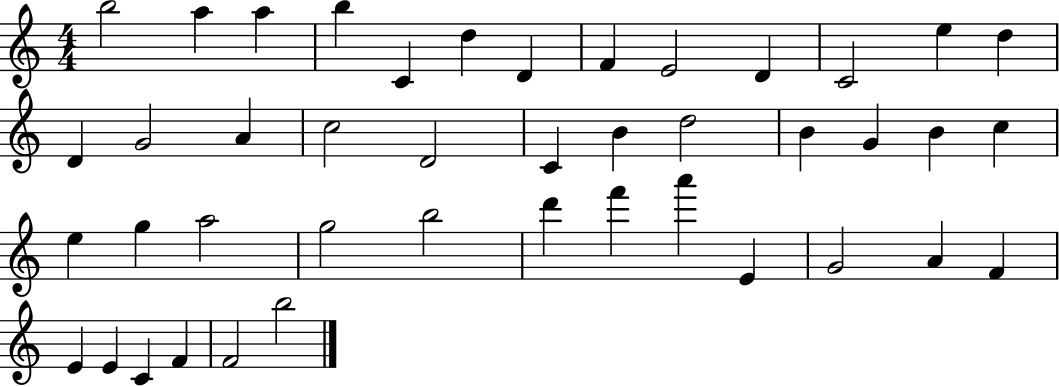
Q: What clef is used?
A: treble